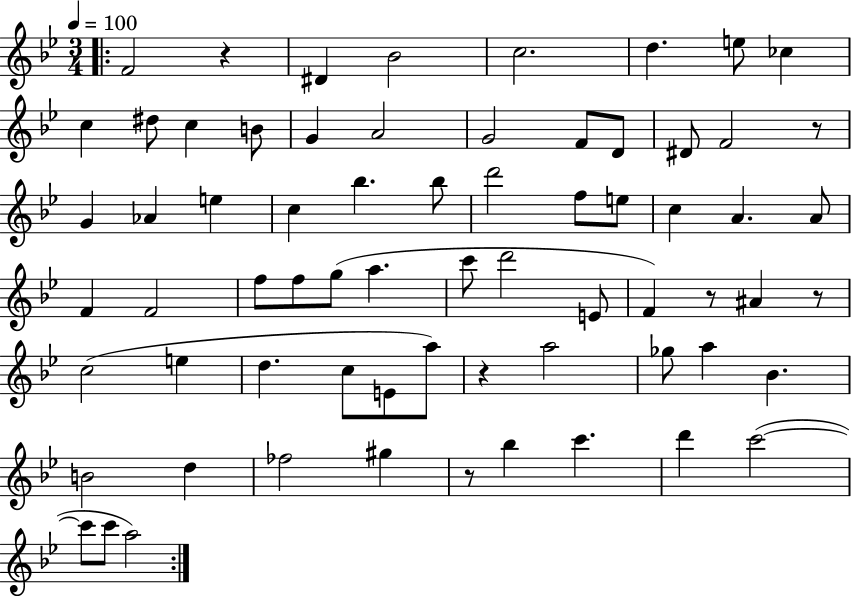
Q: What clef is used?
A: treble